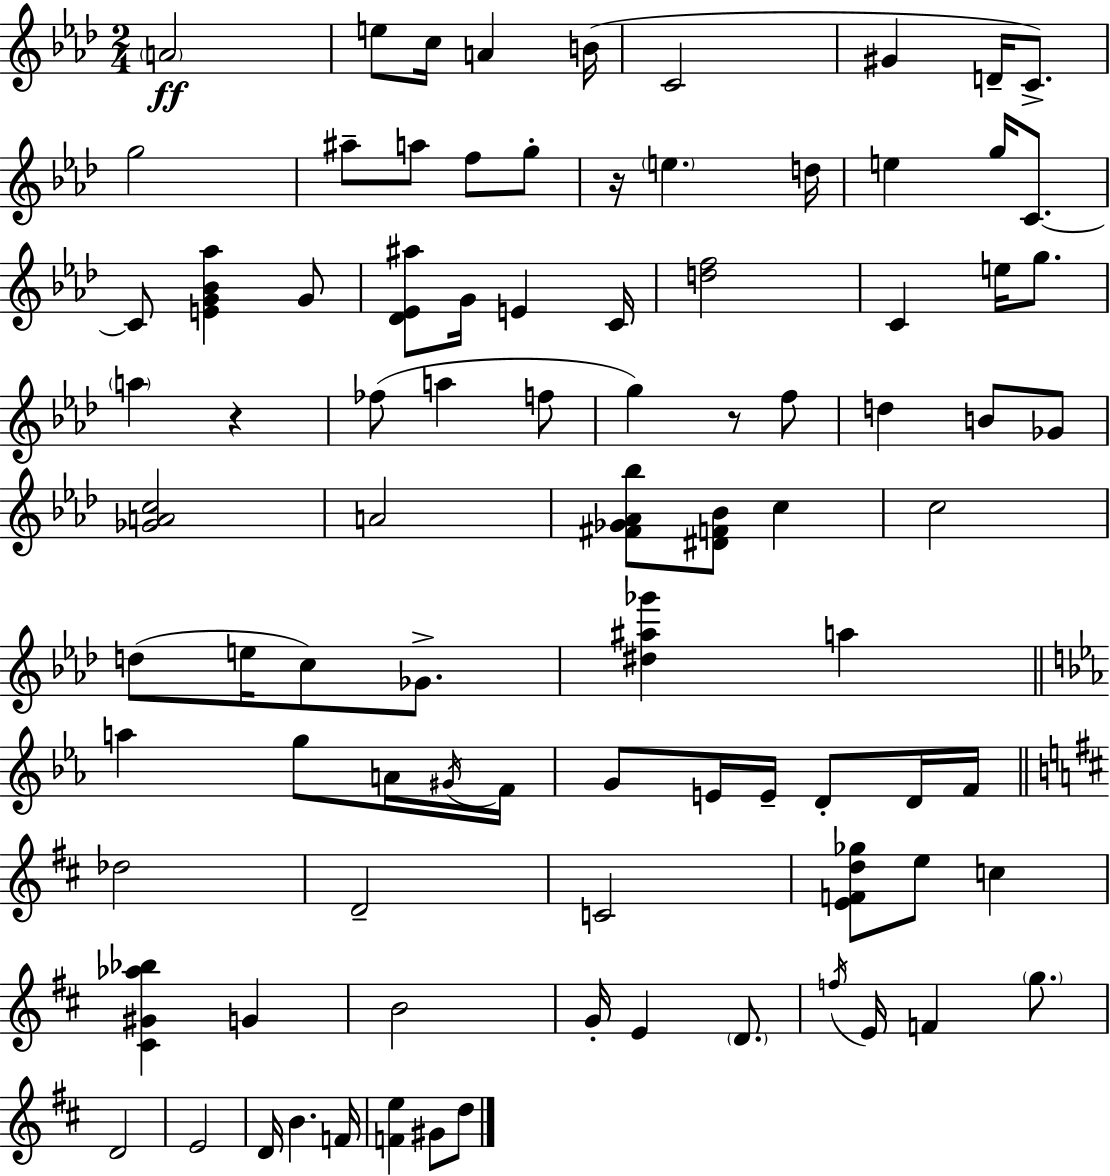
A4/h E5/e C5/s A4/q B4/s C4/h G#4/q D4/s C4/e. G5/h A#5/e A5/e F5/e G5/e R/s E5/q. D5/s E5/q G5/s C4/e. C4/e [E4,G4,Bb4,Ab5]/q G4/e [Db4,Eb4,A#5]/e G4/s E4/q C4/s [D5,F5]/h C4/q E5/s G5/e. A5/q R/q Fb5/e A5/q F5/e G5/q R/e F5/e D5/q B4/e Gb4/e [Gb4,A4,C5]/h A4/h [F#4,Gb4,Ab4,Bb5]/e [D#4,F4,Bb4]/e C5/q C5/h D5/e E5/s C5/e Gb4/e. [D#5,A#5,Gb6]/q A5/q A5/q G5/e A4/s {G#4/s} F4/s G4/e E4/s E4/s D4/e D4/s F4/s Db5/h D4/h C4/h [E4,F4,D5,Gb5]/e E5/e C5/q [C#4,G#4,Ab5,Bb5]/q G4/q B4/h G4/s E4/q D4/e. {F5/s} E4/s F4/q G5/e. D4/h E4/h D4/s B4/q. F4/s [F4,E5]/q G#4/e D5/e